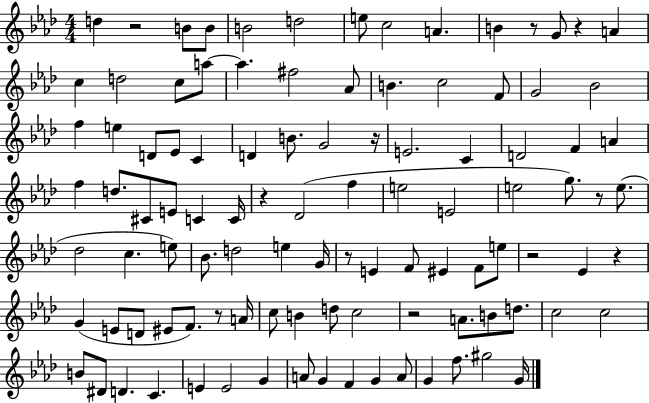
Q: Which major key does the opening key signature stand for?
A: Ab major